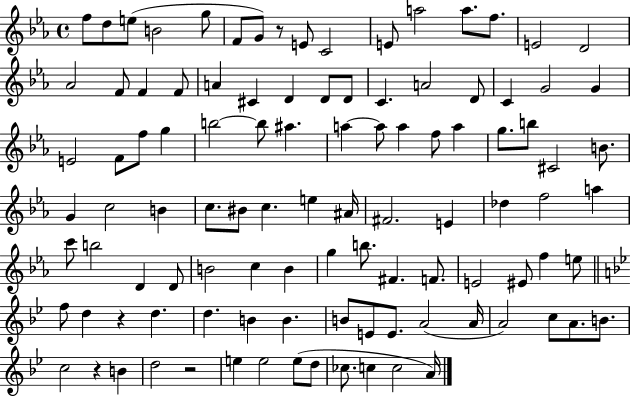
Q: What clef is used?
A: treble